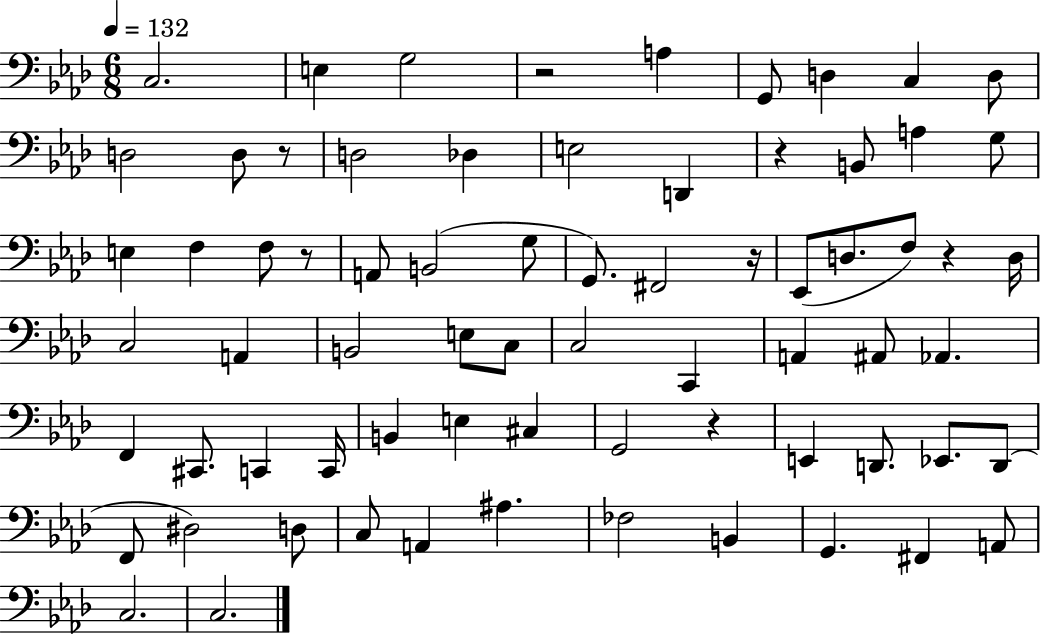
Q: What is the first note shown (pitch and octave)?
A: C3